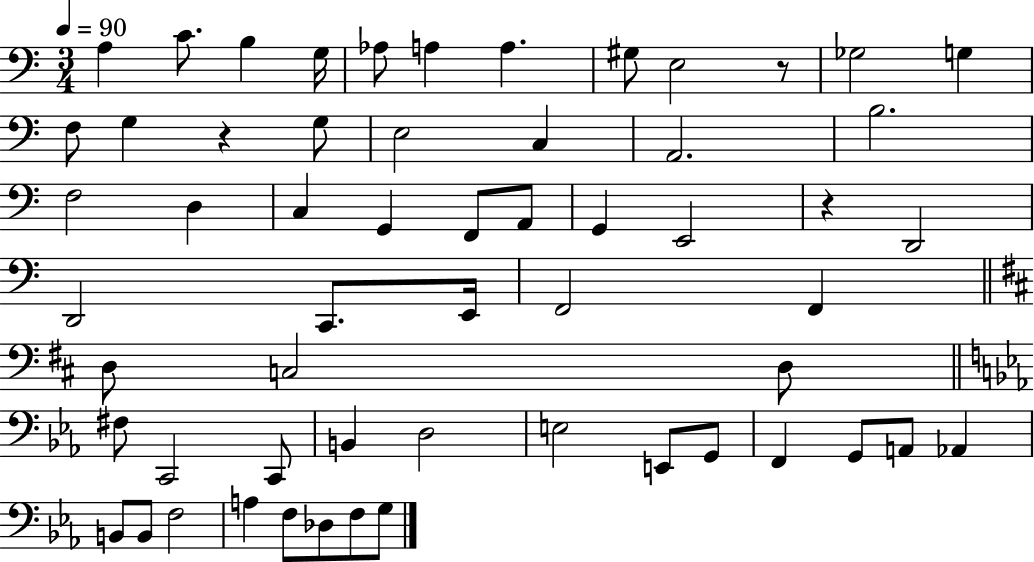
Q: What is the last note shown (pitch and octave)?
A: G3